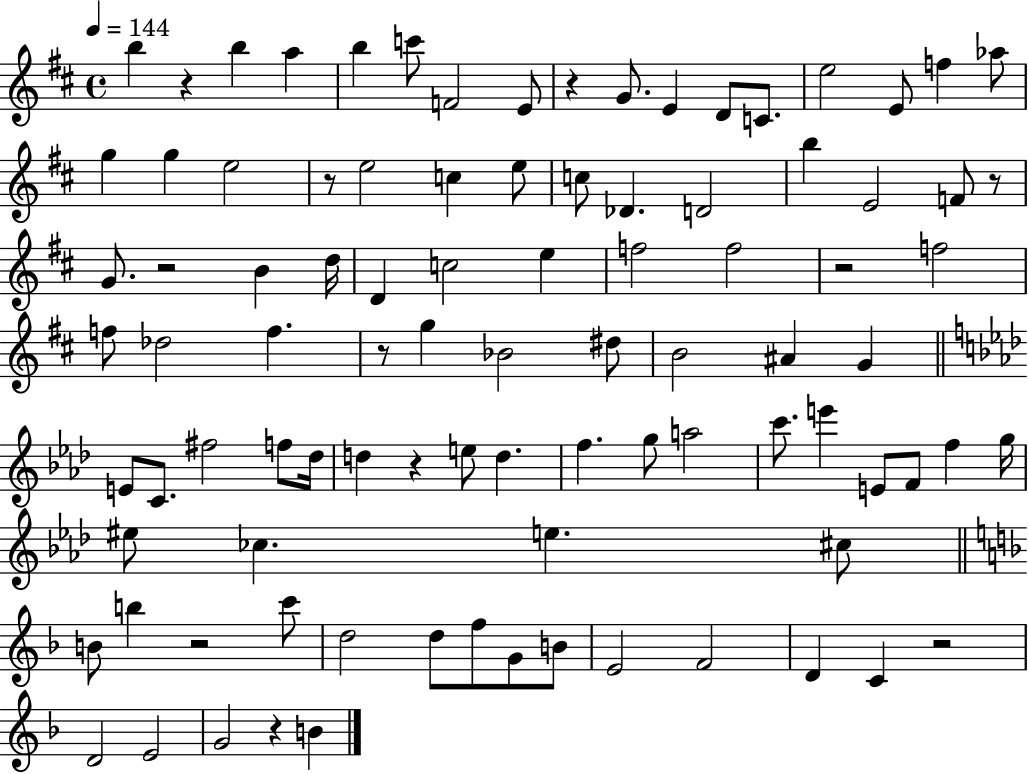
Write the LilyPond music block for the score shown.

{
  \clef treble
  \time 4/4
  \defaultTimeSignature
  \key d \major
  \tempo 4 = 144
  b''4 r4 b''4 a''4 | b''4 c'''8 f'2 e'8 | r4 g'8. e'4 d'8 c'8. | e''2 e'8 f''4 aes''8 | \break g''4 g''4 e''2 | r8 e''2 c''4 e''8 | c''8 des'4. d'2 | b''4 e'2 f'8 r8 | \break g'8. r2 b'4 d''16 | d'4 c''2 e''4 | f''2 f''2 | r2 f''2 | \break f''8 des''2 f''4. | r8 g''4 bes'2 dis''8 | b'2 ais'4 g'4 | \bar "||" \break \key aes \major e'8 c'8. fis''2 f''8 des''16 | d''4 r4 e''8 d''4. | f''4. g''8 a''2 | c'''8. e'''4 e'8 f'8 f''4 g''16 | \break eis''8 ces''4. e''4. cis''8 | \bar "||" \break \key d \minor b'8 b''4 r2 c'''8 | d''2 d''8 f''8 g'8 b'8 | e'2 f'2 | d'4 c'4 r2 | \break d'2 e'2 | g'2 r4 b'4 | \bar "|."
}